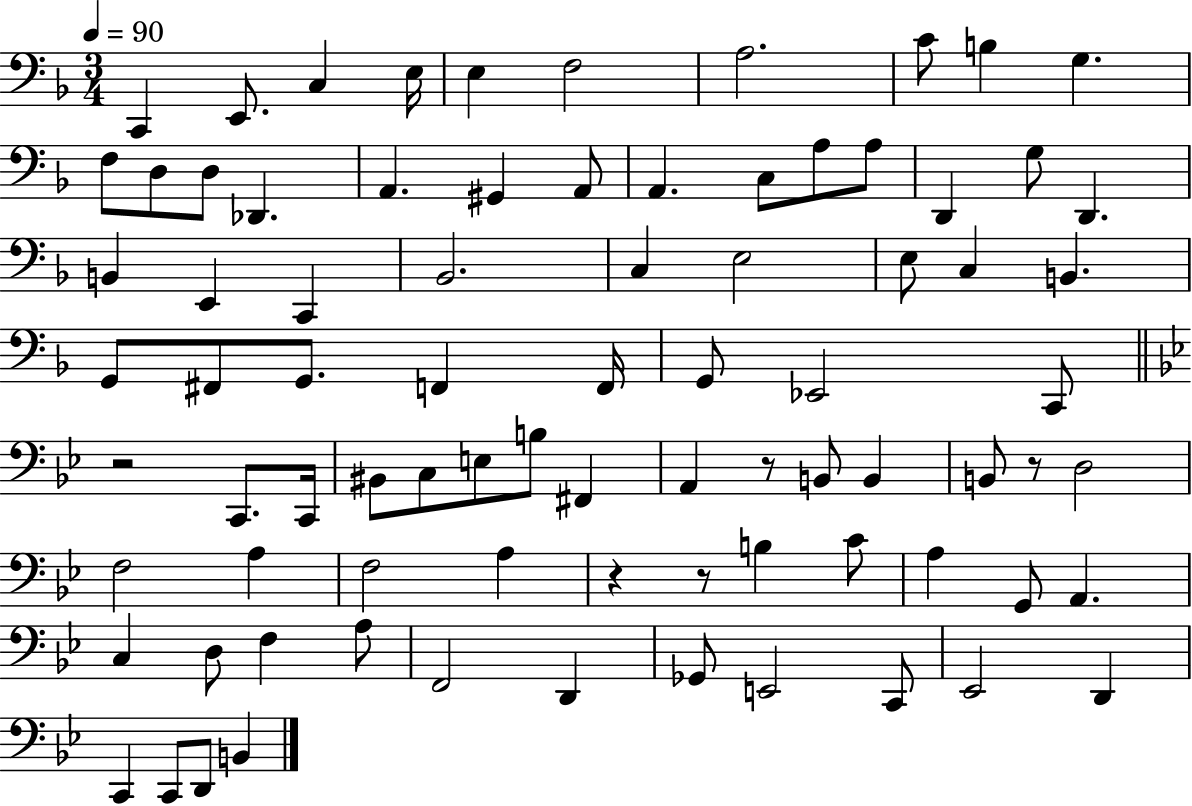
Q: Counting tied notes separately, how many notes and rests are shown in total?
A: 82